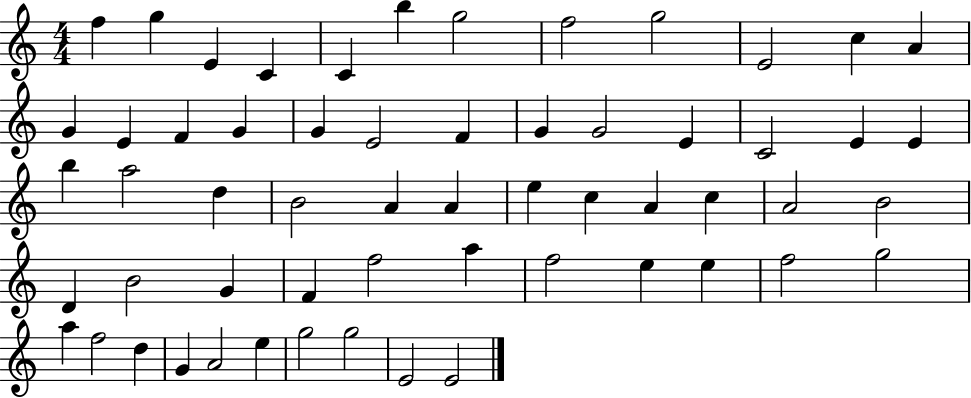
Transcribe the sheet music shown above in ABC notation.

X:1
T:
M:4/4
L:1/8
K:C
f2 g2 E2 C2 | C2 b2 g4 | f4 g4 | E4 c2 A2 |
G2 E2 F2 G2 | G2 E4 F2 | G2 G4 E2 | C4 E2 E2 |
b2 a4 d2 | B4 A2 A2 | e2 c2 A2 c2 | A4 B4 |
D2 B4 G2 | F2 f4 a2 | f4 e2 e2 | f4 g4 |
a2 f4 d2 | G2 A4 e2 | g4 g4 | E4 E4 |]